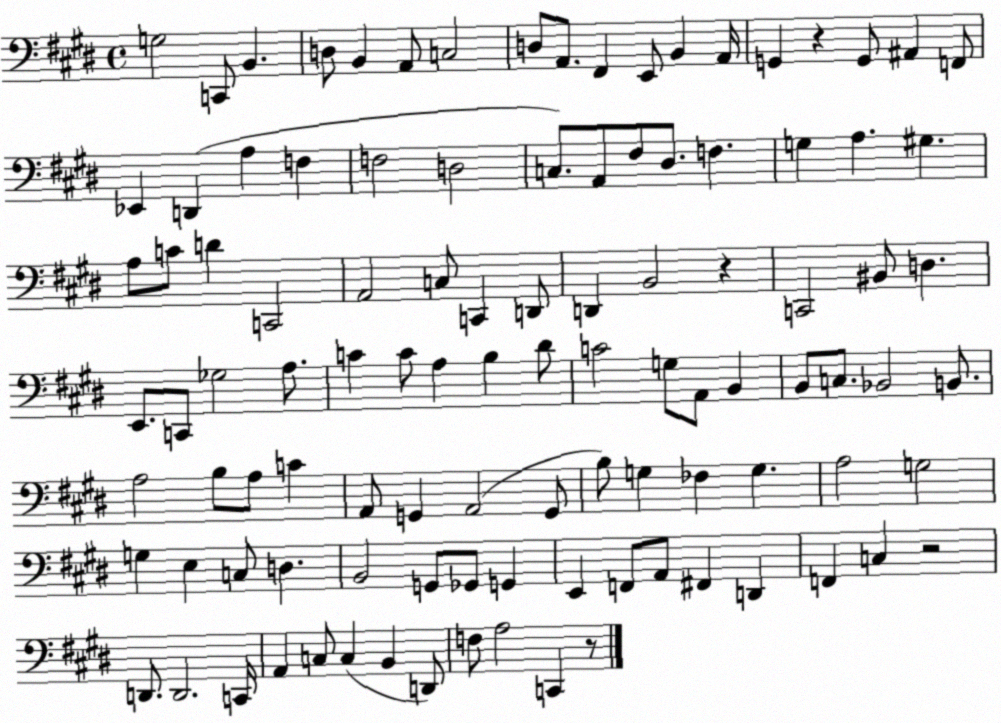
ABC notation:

X:1
T:
M:C
L:1/8
K:E clef=bass
=G,4 =C,, B,,3 | =D, B,,2 A,, =C,4 | =D, A,,3/2 F,,2 E,, B,,2 A,,/2 | =G,,2 z2 =G,, ^A,,2 =F,, |
_E,,2 (=D,,2 A,2 =F,2 | =F,4 =D,4 | =C,3/2) A,, F, D,3/2 =F,3 | =G,2 A,3 ^G,3 |
A, =C =D2 =C,,4 | A,,4 =C, =C,,2 =D,, | =D,,2 B,,4 z2 | =C,,4 ^B,, =D,3 |
E,,3/2 =C,, _G,4 A,3/2 | =C2 =C A,2 B,2 D | =C4 =G, A,, B,,2 | B,, =C,3/2 _B,,4 =B,,3/2 |
A,4 B, A, =C2 | A,, =G,,2 (A,,4 =G,, | B,) =G,2 _F,2 =G,3 | A,4 =G,4 |
=G,2 E,2 =C, =D,3 | B,,4 =G,, _G,, =G,,2 | E,,2 =F,, A,, ^F,,2 =D,,2 | =F,,2 =C,2 z4 |
=D,,3/2 =D,,6 =C,,/2 | A,,2 =C, (=C,2 B,,2 =D,,) | =F, A,4 =C,,2 z |]